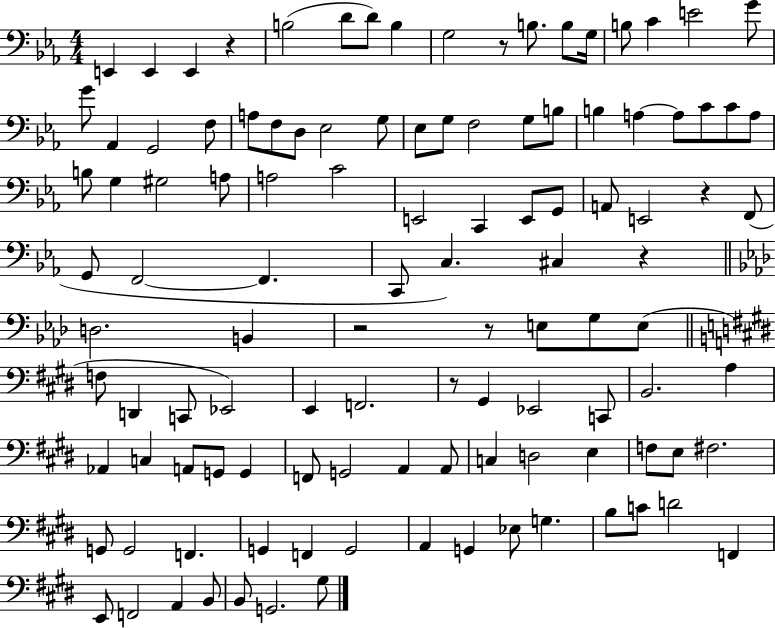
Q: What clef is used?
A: bass